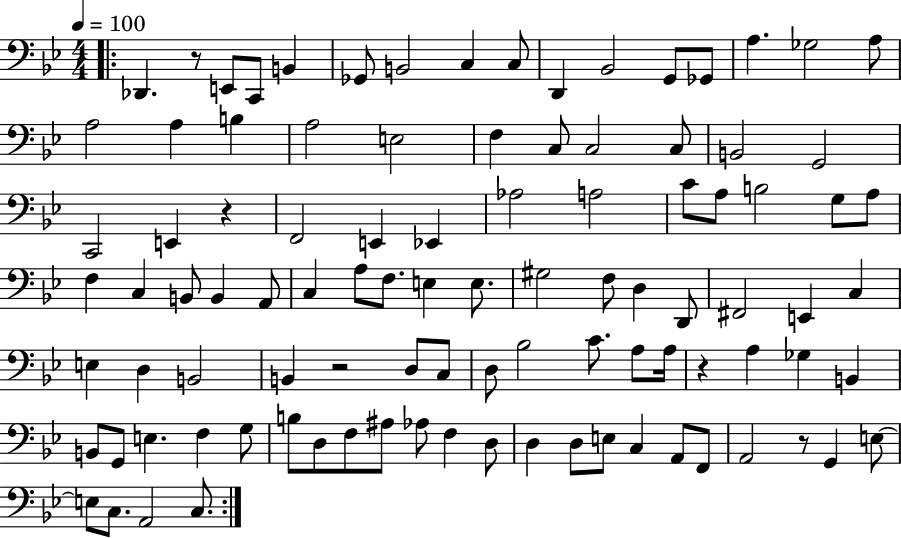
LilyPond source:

{
  \clef bass
  \numericTimeSignature
  \time 4/4
  \key bes \major
  \tempo 4 = 100
  \repeat volta 2 { \bar ".|:" des,4. r8 e,8 c,8 b,4 | ges,8 b,2 c4 c8 | d,4 bes,2 g,8 ges,8 | a4. ges2 a8 | \break a2 a4 b4 | a2 e2 | f4 c8 c2 c8 | b,2 g,2 | \break c,2 e,4 r4 | f,2 e,4 ees,4 | aes2 a2 | c'8 a8 b2 g8 a8 | \break f4 c4 b,8 b,4 a,8 | c4 a8 f8. e4 e8. | gis2 f8 d4 d,8 | fis,2 e,4 c4 | \break e4 d4 b,2 | b,4 r2 d8 c8 | d8 bes2 c'8. a8 a16 | r4 a4 ges4 b,4 | \break b,8 g,8 e4. f4 g8 | b8 d8 f8 ais8 aes8 f4 d8 | d4 d8 e8 c4 a,8 f,8 | a,2 r8 g,4 e8~ | \break e8 c8. a,2 c8. | }
}